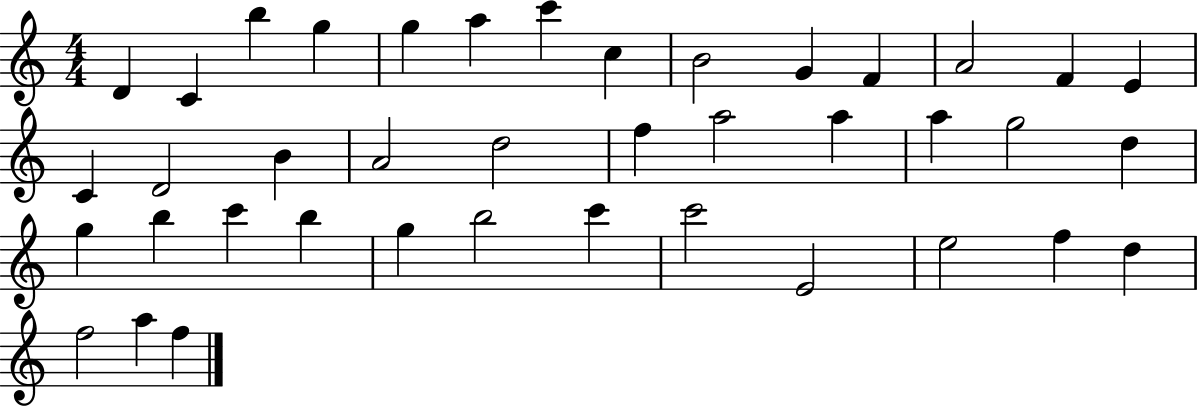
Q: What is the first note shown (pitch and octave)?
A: D4